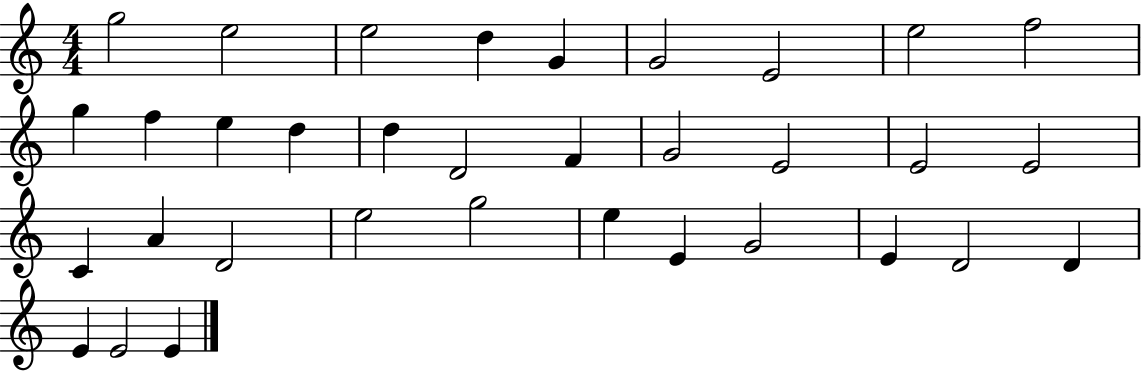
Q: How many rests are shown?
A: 0